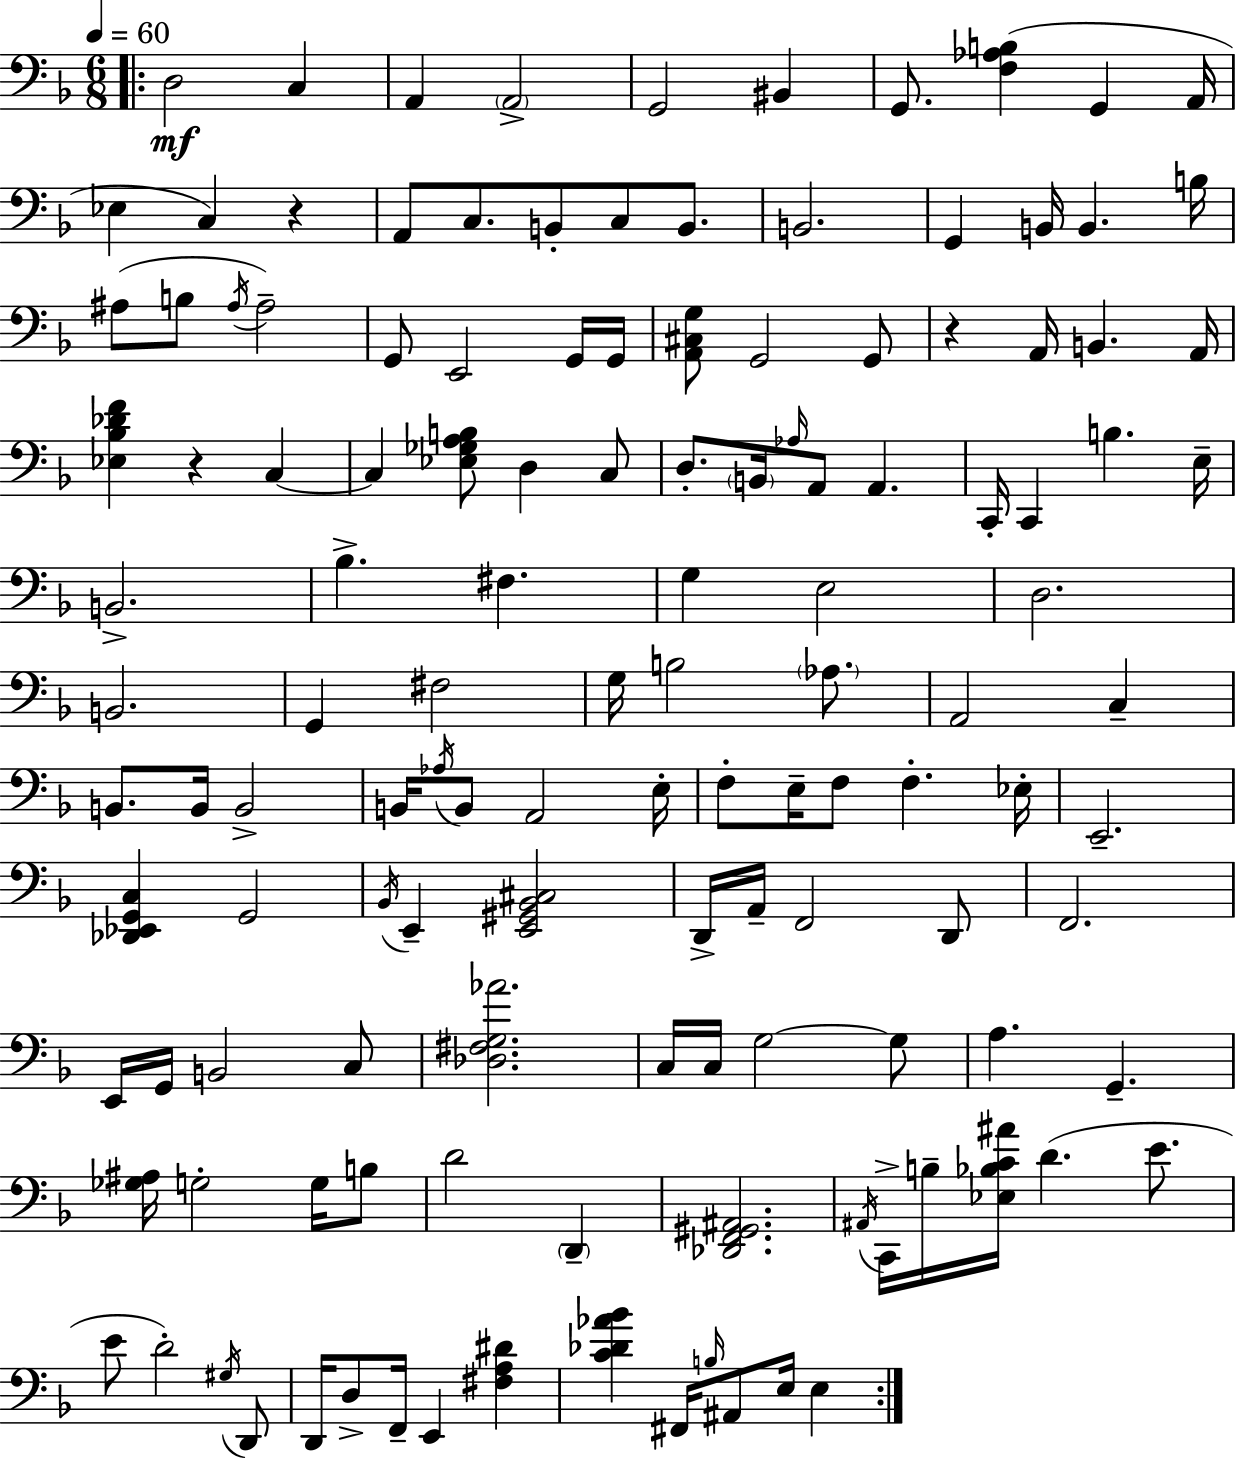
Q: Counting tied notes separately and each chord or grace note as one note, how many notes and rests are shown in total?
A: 131